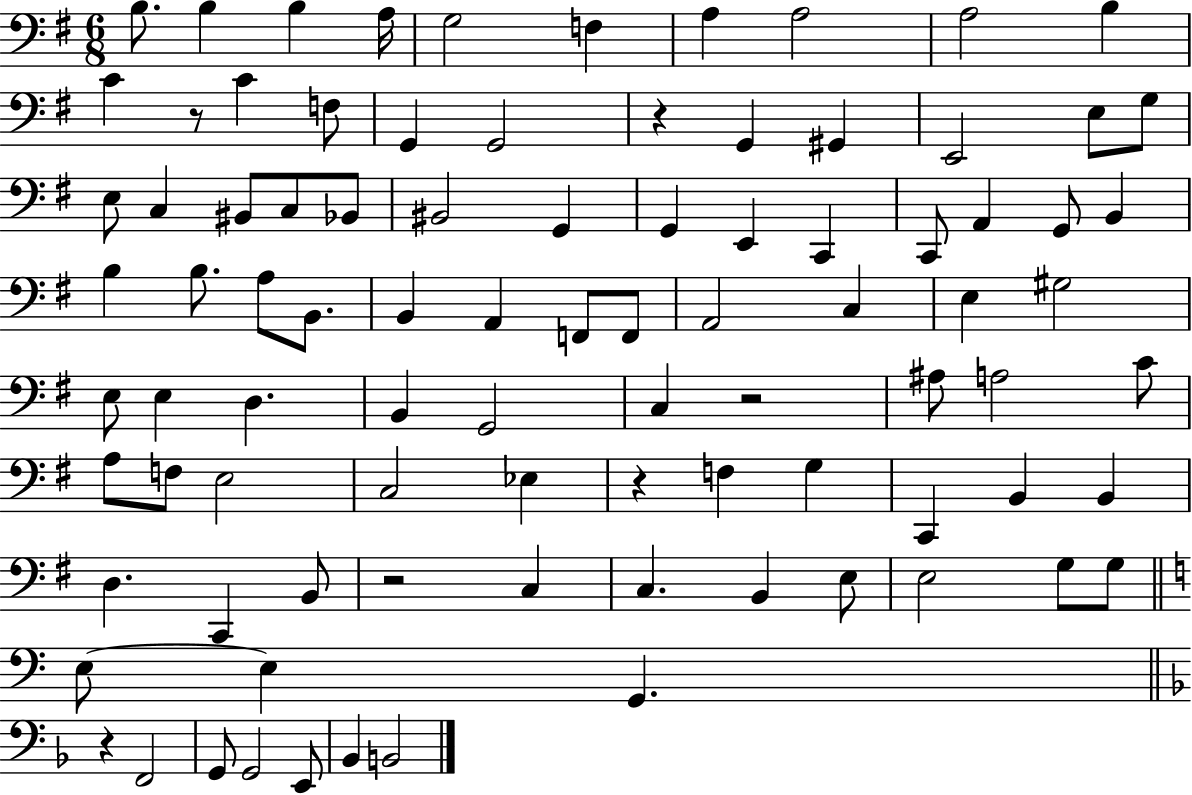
{
  \clef bass
  \numericTimeSignature
  \time 6/8
  \key g \major
  b8. b4 b4 a16 | g2 f4 | a4 a2 | a2 b4 | \break c'4 r8 c'4 f8 | g,4 g,2 | r4 g,4 gis,4 | e,2 e8 g8 | \break e8 c4 bis,8 c8 bes,8 | bis,2 g,4 | g,4 e,4 c,4 | c,8 a,4 g,8 b,4 | \break b4 b8. a8 b,8. | b,4 a,4 f,8 f,8 | a,2 c4 | e4 gis2 | \break e8 e4 d4. | b,4 g,2 | c4 r2 | ais8 a2 c'8 | \break a8 f8 e2 | c2 ees4 | r4 f4 g4 | c,4 b,4 b,4 | \break d4. c,4 b,8 | r2 c4 | c4. b,4 e8 | e2 g8 g8 | \break \bar "||" \break \key c \major e8~ e4 g,4. | \bar "||" \break \key f \major r4 f,2 | g,8 g,2 e,8 | bes,4 b,2 | \bar "|."
}